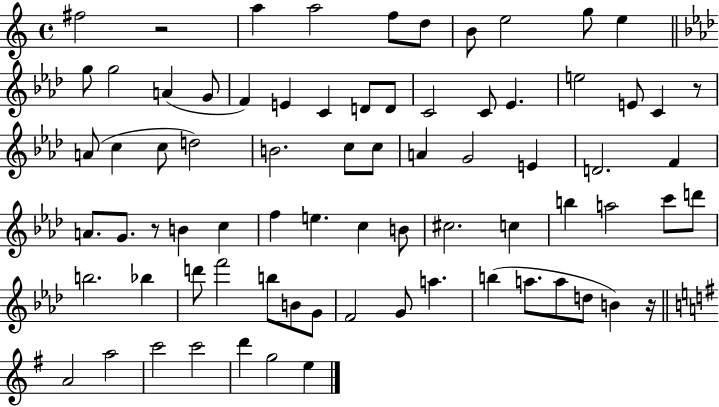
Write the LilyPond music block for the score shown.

{
  \clef treble
  \time 4/4
  \defaultTimeSignature
  \key c \major
  fis''2 r2 | a''4 a''2 f''8 d''8 | b'8 e''2 g''8 e''4 | \bar "||" \break \key f \minor g''8 g''2 a'4( g'8 | f'4) e'4 c'4 d'8 d'8 | c'2 c'8 ees'4. | e''2 e'8 c'4 r8 | \break a'8( c''4 c''8 d''2) | b'2. c''8 c''8 | a'4 g'2 e'4 | d'2. f'4 | \break a'8. g'8. r8 b'4 c''4 | f''4 e''4. c''4 b'8 | cis''2. c''4 | b''4 a''2 c'''8 d'''8 | \break b''2. bes''4 | d'''8 f'''2 b''8 b'8 g'8 | f'2 g'8 a''4. | b''4( a''8. a''8 d''8 b'4) r16 | \break \bar "||" \break \key g \major a'2 a''2 | c'''2 c'''2 | d'''4 g''2 e''4 | \bar "|."
}